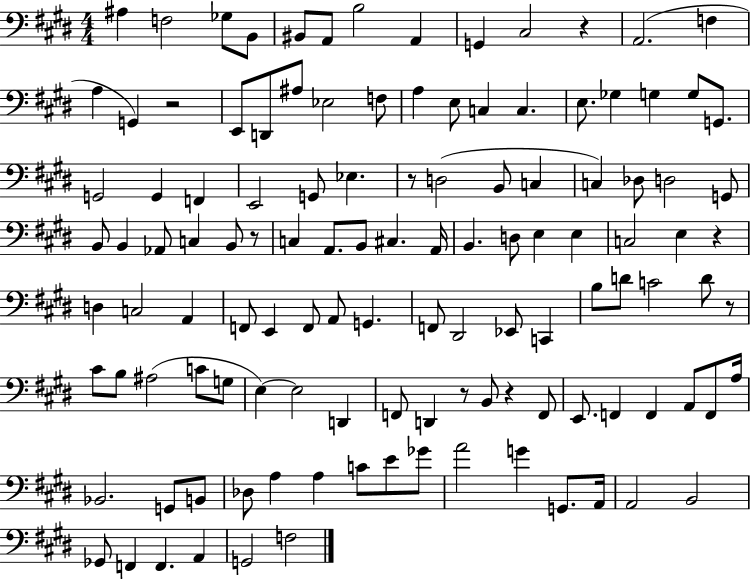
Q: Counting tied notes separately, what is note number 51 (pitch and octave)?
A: A2